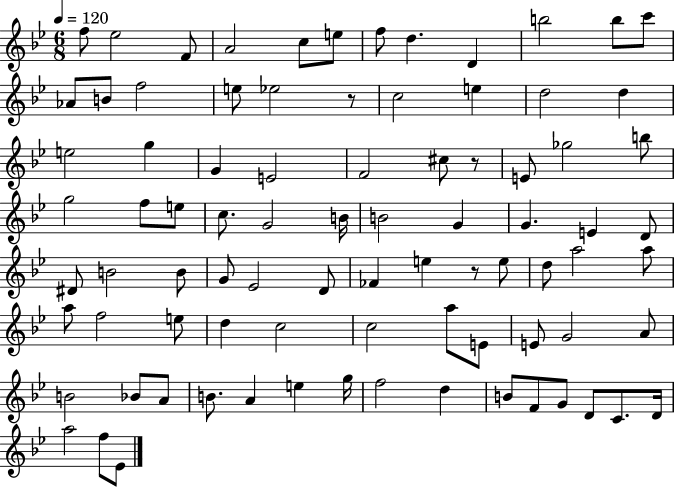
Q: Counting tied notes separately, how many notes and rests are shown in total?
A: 85